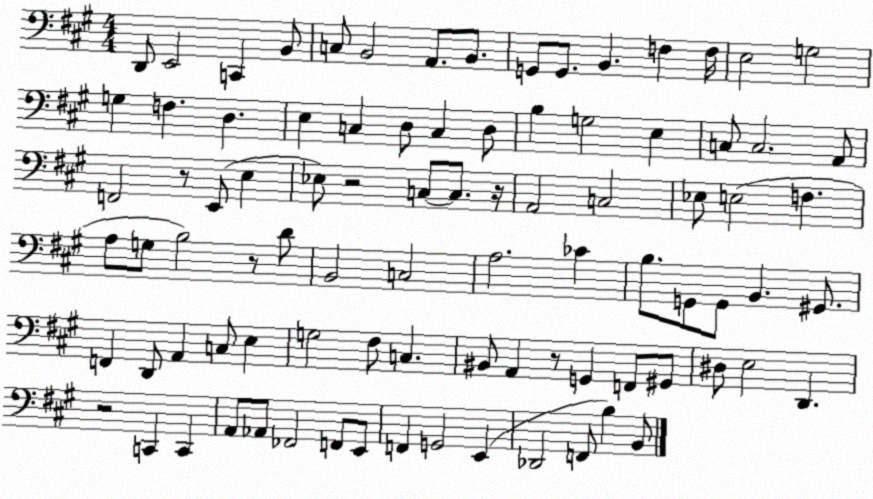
X:1
T:
M:4/4
L:1/8
K:A clef=bass
D,, E,,4 =C,,2 B,, | =C, B,,4 A,,3/2 B,,3/2 | =G,, =G,,3/2 B,,3 =F,2 =F,/2 | E,4 =G,4 |
=G,2 =F,3 D,3 | E,2 =C,2 D, =C,2 D, | B,2 =G,4 E,2 | =C, =C,6 A,, |
=F,,4 z (E,, E,2 | _E,) z4 =C,- =C,3/2 z/2 | A,,4 =C,4 | _E, (=E,4 =F,3 |
A, =G, B,4) z D | B,,4 =C,4 | A,6 _C2 | B,3/2 =G,, =G,, B,,3 ^G,,3/2 |
=F,,2 D,, A,,2 =C, E,2 | =G,4 F, =C,3 | ^B,, A,,2 z =G,,2 =F,, ^G,, | ^D, E,4 =D,,3 |
z4 =C,,2 =C,,2 | A,, _A,, _F,,4 =F,, E,, | =F,,2 =G,,4 (E,,2 | _D,,4 =F,, B,2) B,, |]